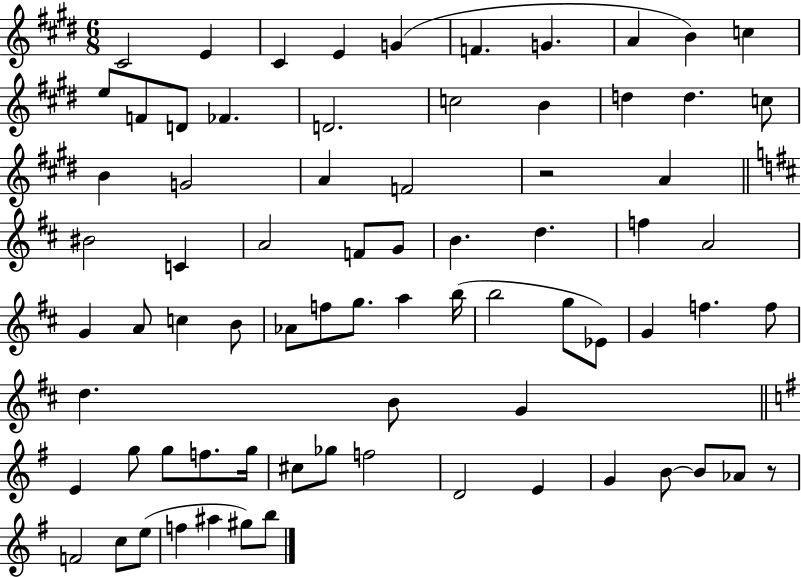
C#4/h E4/q C#4/q E4/q G4/q F4/q. G4/q. A4/q B4/q C5/q E5/e F4/e D4/e Fb4/q. D4/h. C5/h B4/q D5/q D5/q. C5/e B4/q G4/h A4/q F4/h R/h A4/q B#4/h C4/q A4/h F4/e G4/e B4/q. D5/q. F5/q A4/h G4/q A4/e C5/q B4/e Ab4/e F5/e G5/e. A5/q B5/s B5/h G5/e Eb4/e G4/q F5/q. F5/e D5/q. B4/e G4/q E4/q G5/e G5/e F5/e. G5/s C#5/e Gb5/e F5/h D4/h E4/q G4/q B4/e B4/e Ab4/e R/e F4/h C5/e E5/e F5/q A#5/q G#5/e B5/e